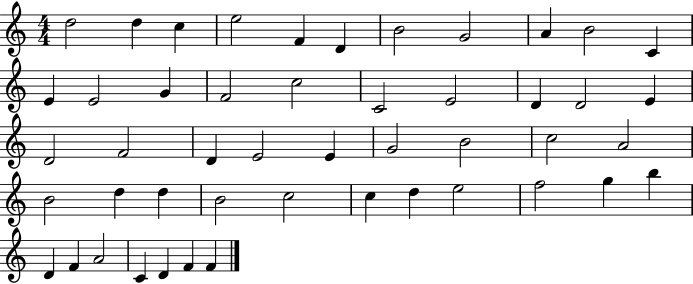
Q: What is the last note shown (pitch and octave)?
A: F4